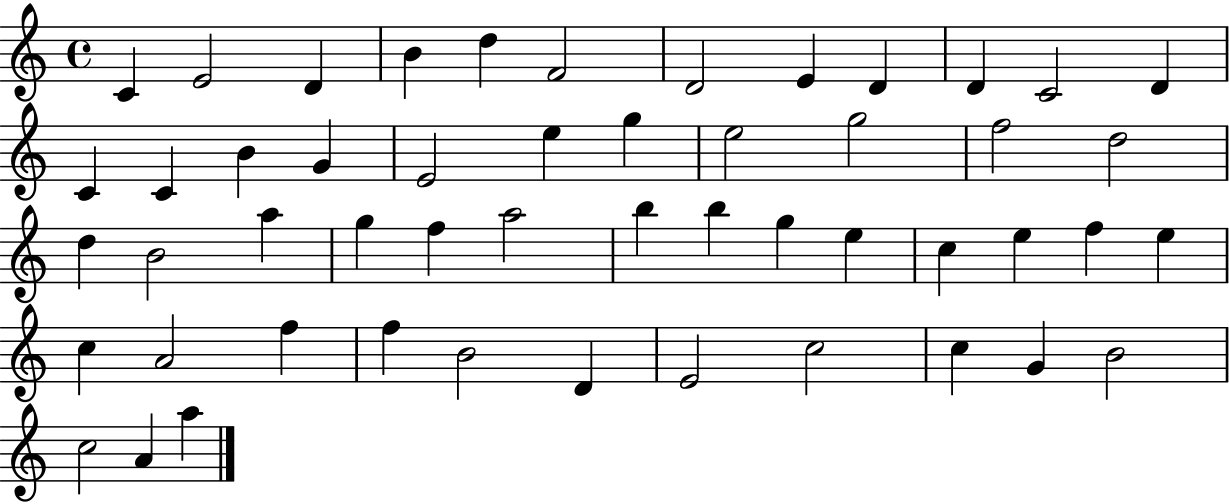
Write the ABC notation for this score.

X:1
T:
M:C
L:1/8
K:C
C2 E4 D2 | B2 d2 F4 | D4 E2 D2 | D2 C4 D2 |
C2 C2 B2 G2 | E4 e2 g2 | e4 g4 | f4 d4 |
d2 B4 a2 | g2 f2 a4 | b2 b2 g2 e2 | c2 e2 f2 e2 |
c2 A4 f2 | f2 B4 D2 | E4 c4 | c2 G2 B4 |
c4 A2 a2 |]